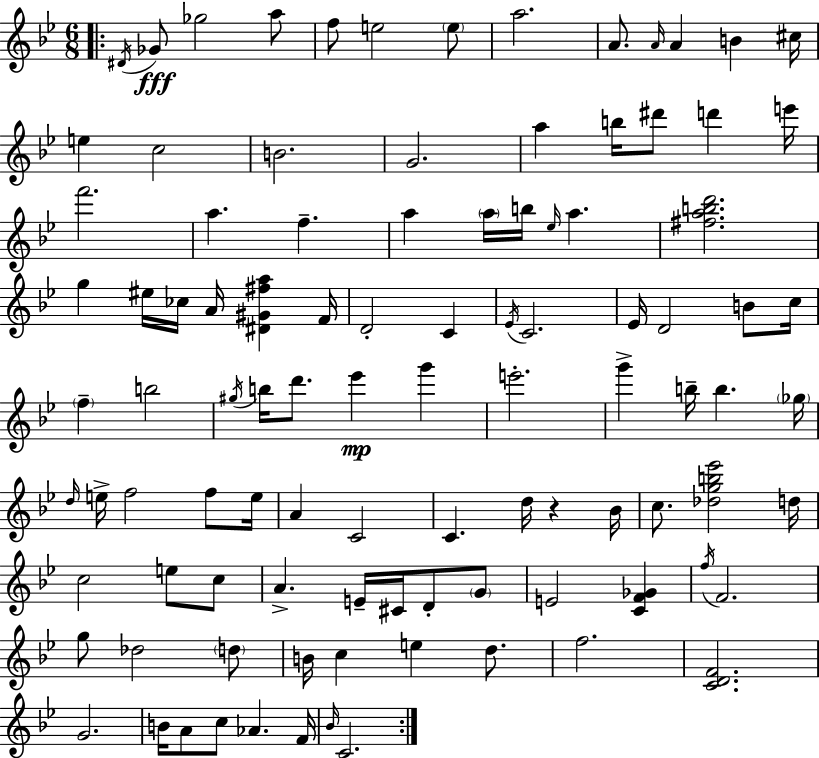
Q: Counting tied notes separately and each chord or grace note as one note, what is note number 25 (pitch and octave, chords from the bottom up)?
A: F5